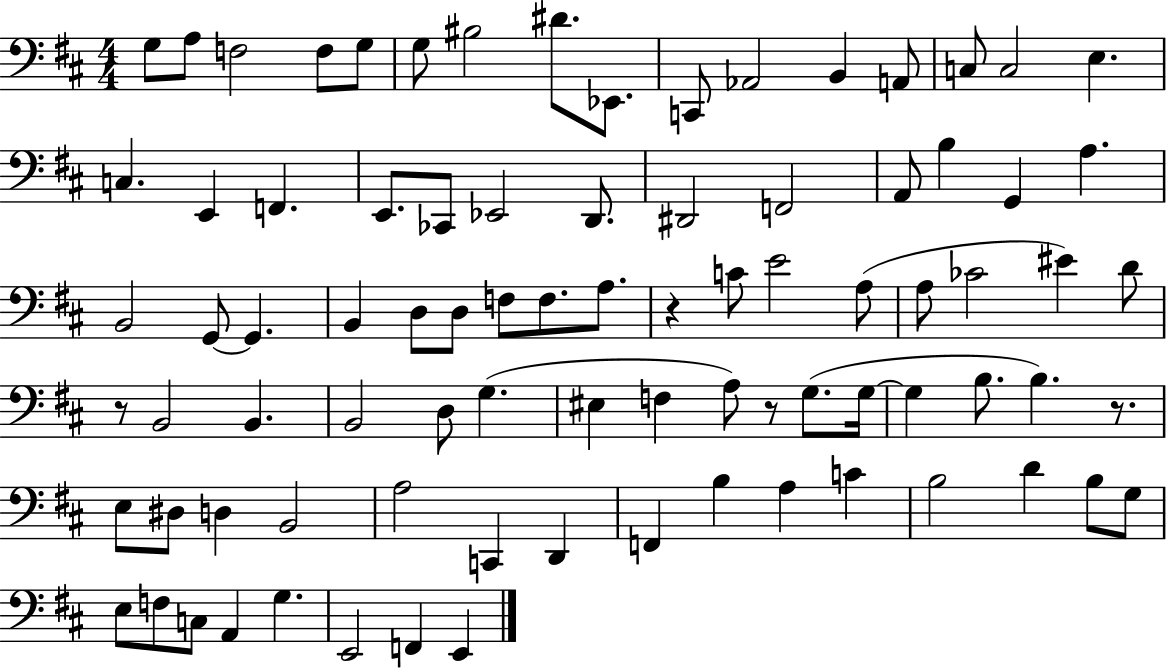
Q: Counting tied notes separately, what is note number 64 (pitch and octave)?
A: C2